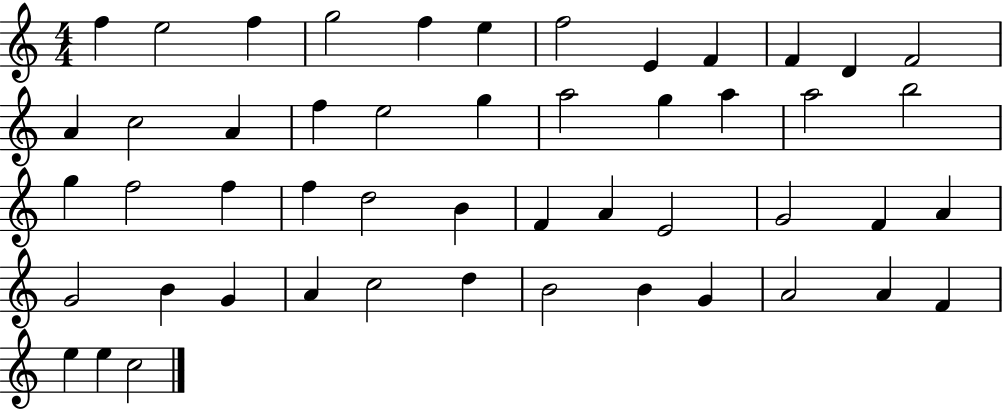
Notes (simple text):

F5/q E5/h F5/q G5/h F5/q E5/q F5/h E4/q F4/q F4/q D4/q F4/h A4/q C5/h A4/q F5/q E5/h G5/q A5/h G5/q A5/q A5/h B5/h G5/q F5/h F5/q F5/q D5/h B4/q F4/q A4/q E4/h G4/h F4/q A4/q G4/h B4/q G4/q A4/q C5/h D5/q B4/h B4/q G4/q A4/h A4/q F4/q E5/q E5/q C5/h